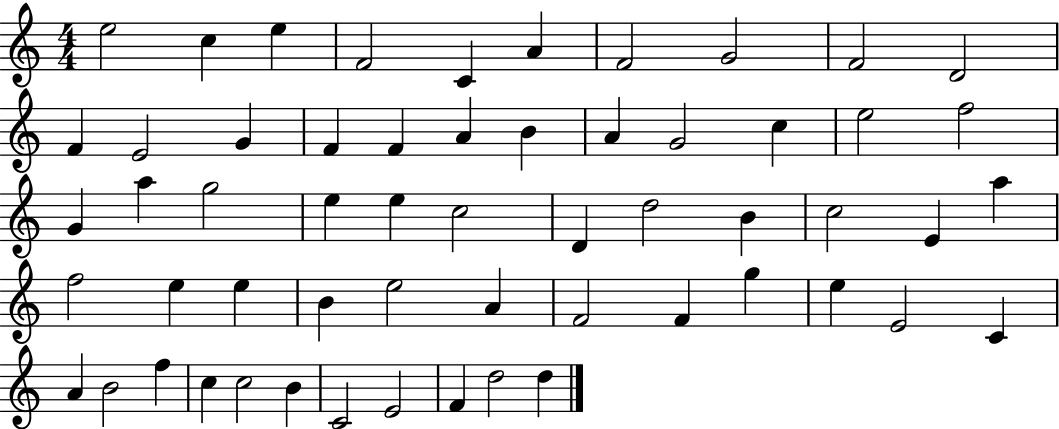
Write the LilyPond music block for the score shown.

{
  \clef treble
  \numericTimeSignature
  \time 4/4
  \key c \major
  e''2 c''4 e''4 | f'2 c'4 a'4 | f'2 g'2 | f'2 d'2 | \break f'4 e'2 g'4 | f'4 f'4 a'4 b'4 | a'4 g'2 c''4 | e''2 f''2 | \break g'4 a''4 g''2 | e''4 e''4 c''2 | d'4 d''2 b'4 | c''2 e'4 a''4 | \break f''2 e''4 e''4 | b'4 e''2 a'4 | f'2 f'4 g''4 | e''4 e'2 c'4 | \break a'4 b'2 f''4 | c''4 c''2 b'4 | c'2 e'2 | f'4 d''2 d''4 | \break \bar "|."
}